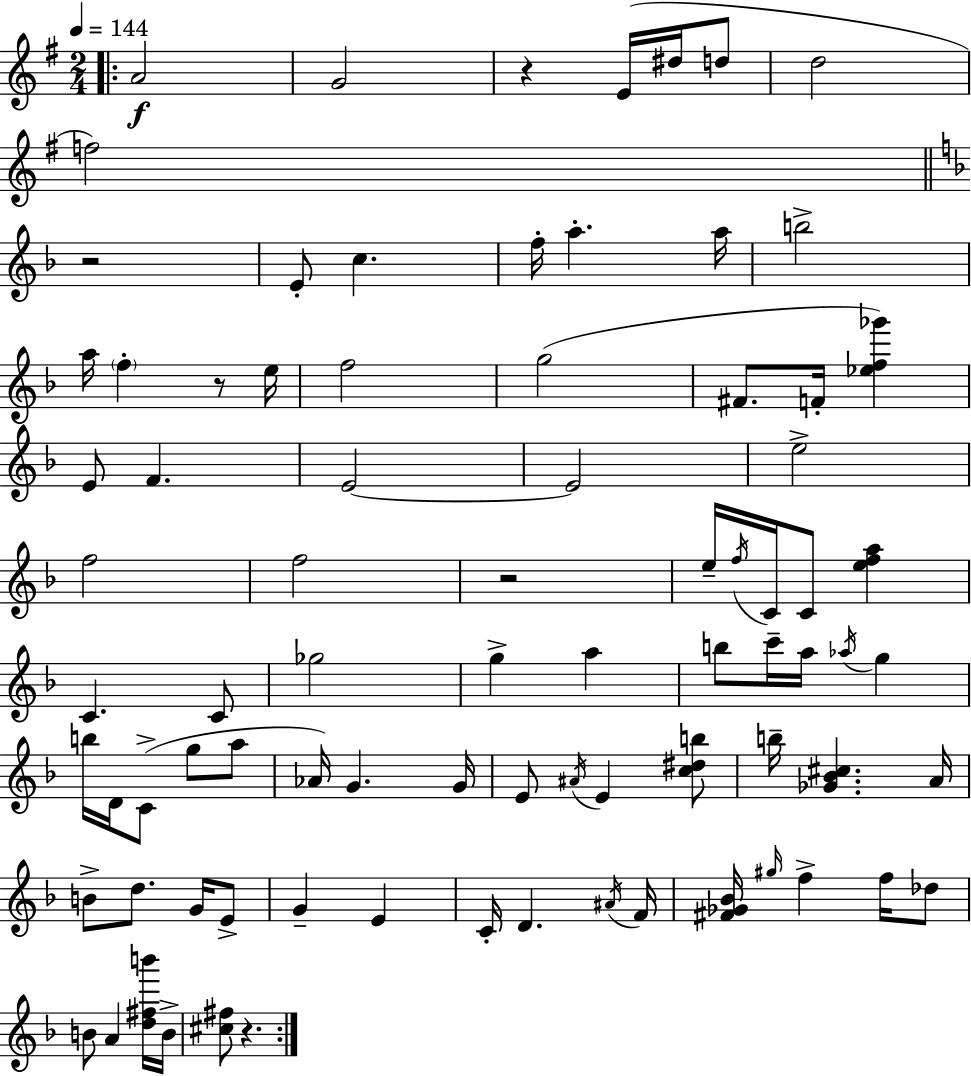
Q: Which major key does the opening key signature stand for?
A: G major